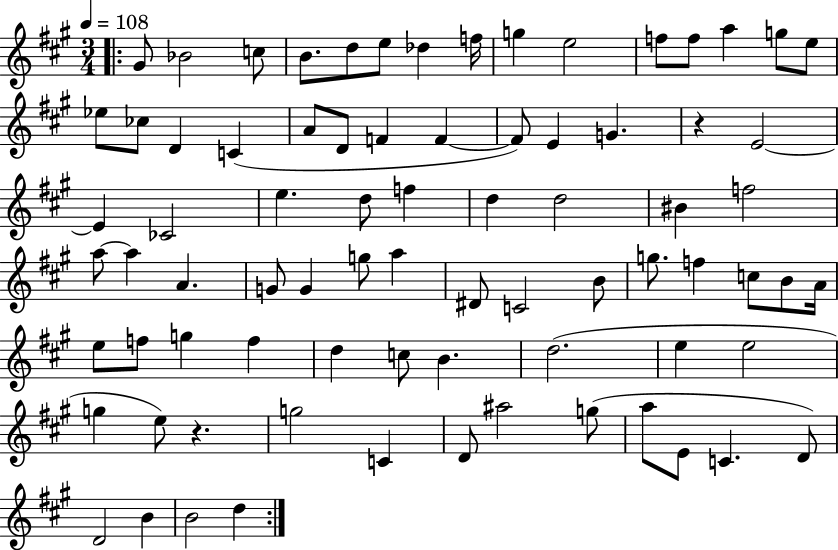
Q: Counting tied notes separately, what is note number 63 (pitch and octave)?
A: E5